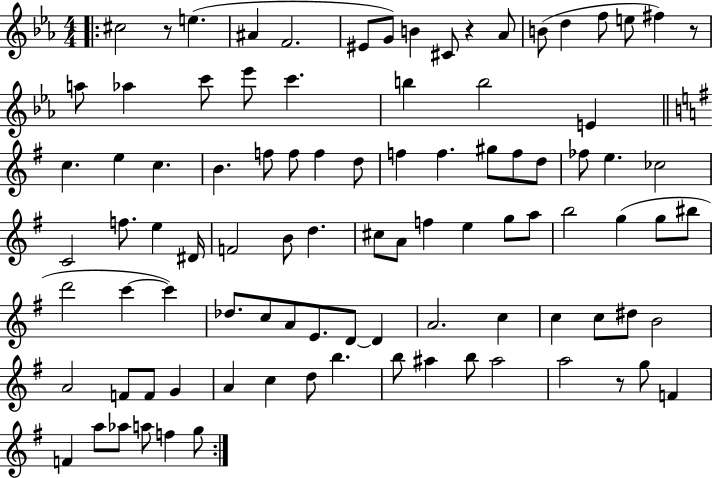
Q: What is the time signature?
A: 4/4